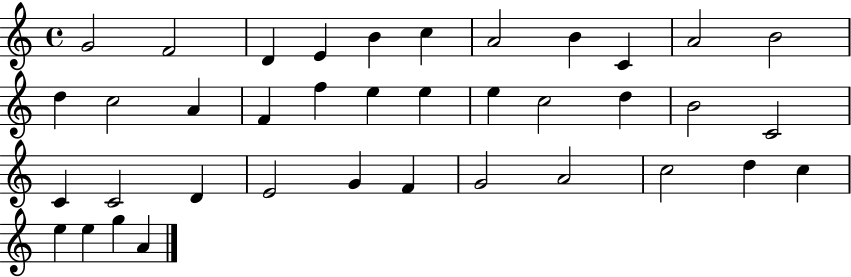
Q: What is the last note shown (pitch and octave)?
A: A4